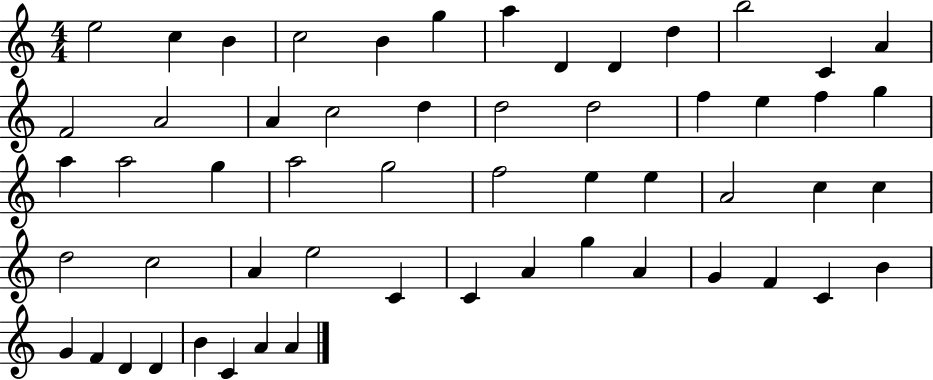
E5/h C5/q B4/q C5/h B4/q G5/q A5/q D4/q D4/q D5/q B5/h C4/q A4/q F4/h A4/h A4/q C5/h D5/q D5/h D5/h F5/q E5/q F5/q G5/q A5/q A5/h G5/q A5/h G5/h F5/h E5/q E5/q A4/h C5/q C5/q D5/h C5/h A4/q E5/h C4/q C4/q A4/q G5/q A4/q G4/q F4/q C4/q B4/q G4/q F4/q D4/q D4/q B4/q C4/q A4/q A4/q